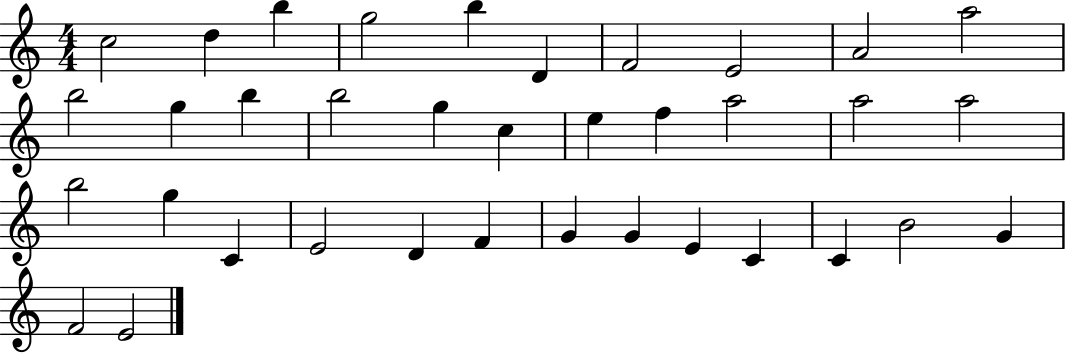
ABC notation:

X:1
T:
M:4/4
L:1/8
K:C
c4 d2 b2 | g4 b2 D2 | F4 E4 | A4 a4 |
b4 g2 b2 | b4 g2 c2 | e2 f2 a4 | a4 a4 |
b4 g2 C2 | E4 D2 F2 | G2 G2 E2 C2 | C2 B4 G2 |
F4 E4 |]